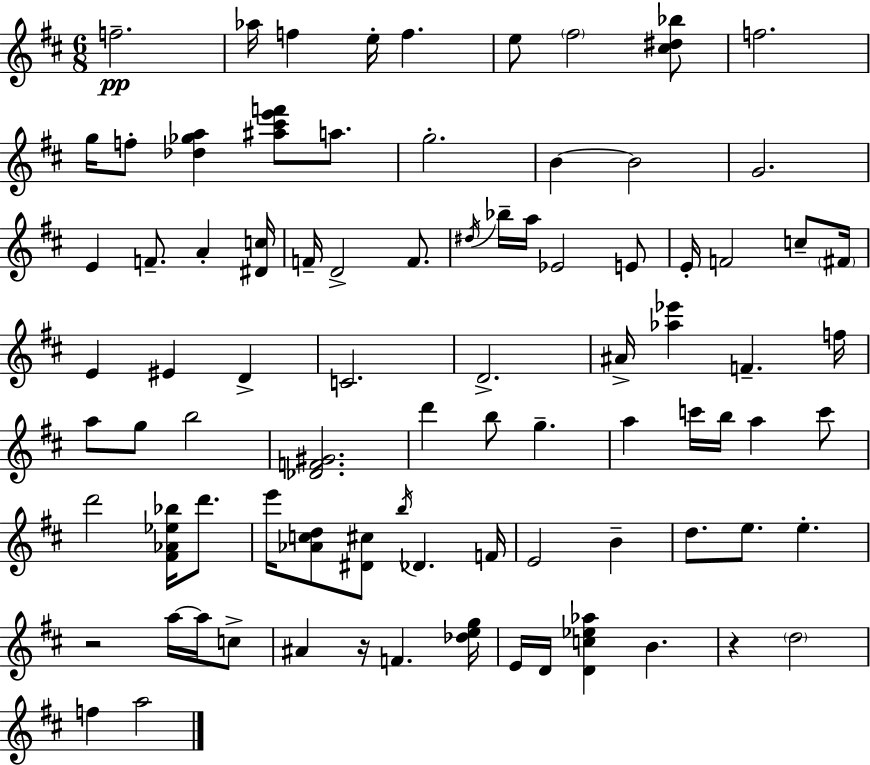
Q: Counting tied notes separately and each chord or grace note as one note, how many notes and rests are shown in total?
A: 85